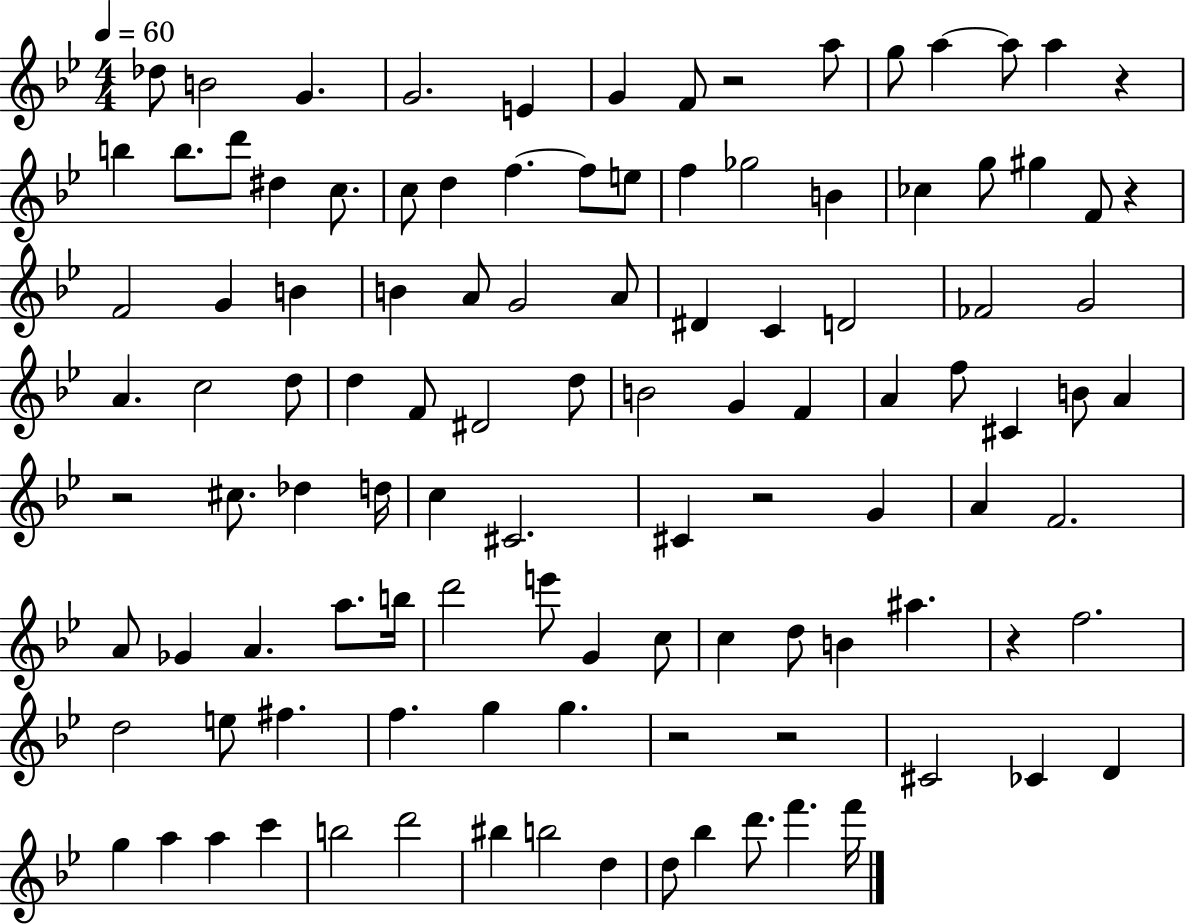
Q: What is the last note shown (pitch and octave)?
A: F6